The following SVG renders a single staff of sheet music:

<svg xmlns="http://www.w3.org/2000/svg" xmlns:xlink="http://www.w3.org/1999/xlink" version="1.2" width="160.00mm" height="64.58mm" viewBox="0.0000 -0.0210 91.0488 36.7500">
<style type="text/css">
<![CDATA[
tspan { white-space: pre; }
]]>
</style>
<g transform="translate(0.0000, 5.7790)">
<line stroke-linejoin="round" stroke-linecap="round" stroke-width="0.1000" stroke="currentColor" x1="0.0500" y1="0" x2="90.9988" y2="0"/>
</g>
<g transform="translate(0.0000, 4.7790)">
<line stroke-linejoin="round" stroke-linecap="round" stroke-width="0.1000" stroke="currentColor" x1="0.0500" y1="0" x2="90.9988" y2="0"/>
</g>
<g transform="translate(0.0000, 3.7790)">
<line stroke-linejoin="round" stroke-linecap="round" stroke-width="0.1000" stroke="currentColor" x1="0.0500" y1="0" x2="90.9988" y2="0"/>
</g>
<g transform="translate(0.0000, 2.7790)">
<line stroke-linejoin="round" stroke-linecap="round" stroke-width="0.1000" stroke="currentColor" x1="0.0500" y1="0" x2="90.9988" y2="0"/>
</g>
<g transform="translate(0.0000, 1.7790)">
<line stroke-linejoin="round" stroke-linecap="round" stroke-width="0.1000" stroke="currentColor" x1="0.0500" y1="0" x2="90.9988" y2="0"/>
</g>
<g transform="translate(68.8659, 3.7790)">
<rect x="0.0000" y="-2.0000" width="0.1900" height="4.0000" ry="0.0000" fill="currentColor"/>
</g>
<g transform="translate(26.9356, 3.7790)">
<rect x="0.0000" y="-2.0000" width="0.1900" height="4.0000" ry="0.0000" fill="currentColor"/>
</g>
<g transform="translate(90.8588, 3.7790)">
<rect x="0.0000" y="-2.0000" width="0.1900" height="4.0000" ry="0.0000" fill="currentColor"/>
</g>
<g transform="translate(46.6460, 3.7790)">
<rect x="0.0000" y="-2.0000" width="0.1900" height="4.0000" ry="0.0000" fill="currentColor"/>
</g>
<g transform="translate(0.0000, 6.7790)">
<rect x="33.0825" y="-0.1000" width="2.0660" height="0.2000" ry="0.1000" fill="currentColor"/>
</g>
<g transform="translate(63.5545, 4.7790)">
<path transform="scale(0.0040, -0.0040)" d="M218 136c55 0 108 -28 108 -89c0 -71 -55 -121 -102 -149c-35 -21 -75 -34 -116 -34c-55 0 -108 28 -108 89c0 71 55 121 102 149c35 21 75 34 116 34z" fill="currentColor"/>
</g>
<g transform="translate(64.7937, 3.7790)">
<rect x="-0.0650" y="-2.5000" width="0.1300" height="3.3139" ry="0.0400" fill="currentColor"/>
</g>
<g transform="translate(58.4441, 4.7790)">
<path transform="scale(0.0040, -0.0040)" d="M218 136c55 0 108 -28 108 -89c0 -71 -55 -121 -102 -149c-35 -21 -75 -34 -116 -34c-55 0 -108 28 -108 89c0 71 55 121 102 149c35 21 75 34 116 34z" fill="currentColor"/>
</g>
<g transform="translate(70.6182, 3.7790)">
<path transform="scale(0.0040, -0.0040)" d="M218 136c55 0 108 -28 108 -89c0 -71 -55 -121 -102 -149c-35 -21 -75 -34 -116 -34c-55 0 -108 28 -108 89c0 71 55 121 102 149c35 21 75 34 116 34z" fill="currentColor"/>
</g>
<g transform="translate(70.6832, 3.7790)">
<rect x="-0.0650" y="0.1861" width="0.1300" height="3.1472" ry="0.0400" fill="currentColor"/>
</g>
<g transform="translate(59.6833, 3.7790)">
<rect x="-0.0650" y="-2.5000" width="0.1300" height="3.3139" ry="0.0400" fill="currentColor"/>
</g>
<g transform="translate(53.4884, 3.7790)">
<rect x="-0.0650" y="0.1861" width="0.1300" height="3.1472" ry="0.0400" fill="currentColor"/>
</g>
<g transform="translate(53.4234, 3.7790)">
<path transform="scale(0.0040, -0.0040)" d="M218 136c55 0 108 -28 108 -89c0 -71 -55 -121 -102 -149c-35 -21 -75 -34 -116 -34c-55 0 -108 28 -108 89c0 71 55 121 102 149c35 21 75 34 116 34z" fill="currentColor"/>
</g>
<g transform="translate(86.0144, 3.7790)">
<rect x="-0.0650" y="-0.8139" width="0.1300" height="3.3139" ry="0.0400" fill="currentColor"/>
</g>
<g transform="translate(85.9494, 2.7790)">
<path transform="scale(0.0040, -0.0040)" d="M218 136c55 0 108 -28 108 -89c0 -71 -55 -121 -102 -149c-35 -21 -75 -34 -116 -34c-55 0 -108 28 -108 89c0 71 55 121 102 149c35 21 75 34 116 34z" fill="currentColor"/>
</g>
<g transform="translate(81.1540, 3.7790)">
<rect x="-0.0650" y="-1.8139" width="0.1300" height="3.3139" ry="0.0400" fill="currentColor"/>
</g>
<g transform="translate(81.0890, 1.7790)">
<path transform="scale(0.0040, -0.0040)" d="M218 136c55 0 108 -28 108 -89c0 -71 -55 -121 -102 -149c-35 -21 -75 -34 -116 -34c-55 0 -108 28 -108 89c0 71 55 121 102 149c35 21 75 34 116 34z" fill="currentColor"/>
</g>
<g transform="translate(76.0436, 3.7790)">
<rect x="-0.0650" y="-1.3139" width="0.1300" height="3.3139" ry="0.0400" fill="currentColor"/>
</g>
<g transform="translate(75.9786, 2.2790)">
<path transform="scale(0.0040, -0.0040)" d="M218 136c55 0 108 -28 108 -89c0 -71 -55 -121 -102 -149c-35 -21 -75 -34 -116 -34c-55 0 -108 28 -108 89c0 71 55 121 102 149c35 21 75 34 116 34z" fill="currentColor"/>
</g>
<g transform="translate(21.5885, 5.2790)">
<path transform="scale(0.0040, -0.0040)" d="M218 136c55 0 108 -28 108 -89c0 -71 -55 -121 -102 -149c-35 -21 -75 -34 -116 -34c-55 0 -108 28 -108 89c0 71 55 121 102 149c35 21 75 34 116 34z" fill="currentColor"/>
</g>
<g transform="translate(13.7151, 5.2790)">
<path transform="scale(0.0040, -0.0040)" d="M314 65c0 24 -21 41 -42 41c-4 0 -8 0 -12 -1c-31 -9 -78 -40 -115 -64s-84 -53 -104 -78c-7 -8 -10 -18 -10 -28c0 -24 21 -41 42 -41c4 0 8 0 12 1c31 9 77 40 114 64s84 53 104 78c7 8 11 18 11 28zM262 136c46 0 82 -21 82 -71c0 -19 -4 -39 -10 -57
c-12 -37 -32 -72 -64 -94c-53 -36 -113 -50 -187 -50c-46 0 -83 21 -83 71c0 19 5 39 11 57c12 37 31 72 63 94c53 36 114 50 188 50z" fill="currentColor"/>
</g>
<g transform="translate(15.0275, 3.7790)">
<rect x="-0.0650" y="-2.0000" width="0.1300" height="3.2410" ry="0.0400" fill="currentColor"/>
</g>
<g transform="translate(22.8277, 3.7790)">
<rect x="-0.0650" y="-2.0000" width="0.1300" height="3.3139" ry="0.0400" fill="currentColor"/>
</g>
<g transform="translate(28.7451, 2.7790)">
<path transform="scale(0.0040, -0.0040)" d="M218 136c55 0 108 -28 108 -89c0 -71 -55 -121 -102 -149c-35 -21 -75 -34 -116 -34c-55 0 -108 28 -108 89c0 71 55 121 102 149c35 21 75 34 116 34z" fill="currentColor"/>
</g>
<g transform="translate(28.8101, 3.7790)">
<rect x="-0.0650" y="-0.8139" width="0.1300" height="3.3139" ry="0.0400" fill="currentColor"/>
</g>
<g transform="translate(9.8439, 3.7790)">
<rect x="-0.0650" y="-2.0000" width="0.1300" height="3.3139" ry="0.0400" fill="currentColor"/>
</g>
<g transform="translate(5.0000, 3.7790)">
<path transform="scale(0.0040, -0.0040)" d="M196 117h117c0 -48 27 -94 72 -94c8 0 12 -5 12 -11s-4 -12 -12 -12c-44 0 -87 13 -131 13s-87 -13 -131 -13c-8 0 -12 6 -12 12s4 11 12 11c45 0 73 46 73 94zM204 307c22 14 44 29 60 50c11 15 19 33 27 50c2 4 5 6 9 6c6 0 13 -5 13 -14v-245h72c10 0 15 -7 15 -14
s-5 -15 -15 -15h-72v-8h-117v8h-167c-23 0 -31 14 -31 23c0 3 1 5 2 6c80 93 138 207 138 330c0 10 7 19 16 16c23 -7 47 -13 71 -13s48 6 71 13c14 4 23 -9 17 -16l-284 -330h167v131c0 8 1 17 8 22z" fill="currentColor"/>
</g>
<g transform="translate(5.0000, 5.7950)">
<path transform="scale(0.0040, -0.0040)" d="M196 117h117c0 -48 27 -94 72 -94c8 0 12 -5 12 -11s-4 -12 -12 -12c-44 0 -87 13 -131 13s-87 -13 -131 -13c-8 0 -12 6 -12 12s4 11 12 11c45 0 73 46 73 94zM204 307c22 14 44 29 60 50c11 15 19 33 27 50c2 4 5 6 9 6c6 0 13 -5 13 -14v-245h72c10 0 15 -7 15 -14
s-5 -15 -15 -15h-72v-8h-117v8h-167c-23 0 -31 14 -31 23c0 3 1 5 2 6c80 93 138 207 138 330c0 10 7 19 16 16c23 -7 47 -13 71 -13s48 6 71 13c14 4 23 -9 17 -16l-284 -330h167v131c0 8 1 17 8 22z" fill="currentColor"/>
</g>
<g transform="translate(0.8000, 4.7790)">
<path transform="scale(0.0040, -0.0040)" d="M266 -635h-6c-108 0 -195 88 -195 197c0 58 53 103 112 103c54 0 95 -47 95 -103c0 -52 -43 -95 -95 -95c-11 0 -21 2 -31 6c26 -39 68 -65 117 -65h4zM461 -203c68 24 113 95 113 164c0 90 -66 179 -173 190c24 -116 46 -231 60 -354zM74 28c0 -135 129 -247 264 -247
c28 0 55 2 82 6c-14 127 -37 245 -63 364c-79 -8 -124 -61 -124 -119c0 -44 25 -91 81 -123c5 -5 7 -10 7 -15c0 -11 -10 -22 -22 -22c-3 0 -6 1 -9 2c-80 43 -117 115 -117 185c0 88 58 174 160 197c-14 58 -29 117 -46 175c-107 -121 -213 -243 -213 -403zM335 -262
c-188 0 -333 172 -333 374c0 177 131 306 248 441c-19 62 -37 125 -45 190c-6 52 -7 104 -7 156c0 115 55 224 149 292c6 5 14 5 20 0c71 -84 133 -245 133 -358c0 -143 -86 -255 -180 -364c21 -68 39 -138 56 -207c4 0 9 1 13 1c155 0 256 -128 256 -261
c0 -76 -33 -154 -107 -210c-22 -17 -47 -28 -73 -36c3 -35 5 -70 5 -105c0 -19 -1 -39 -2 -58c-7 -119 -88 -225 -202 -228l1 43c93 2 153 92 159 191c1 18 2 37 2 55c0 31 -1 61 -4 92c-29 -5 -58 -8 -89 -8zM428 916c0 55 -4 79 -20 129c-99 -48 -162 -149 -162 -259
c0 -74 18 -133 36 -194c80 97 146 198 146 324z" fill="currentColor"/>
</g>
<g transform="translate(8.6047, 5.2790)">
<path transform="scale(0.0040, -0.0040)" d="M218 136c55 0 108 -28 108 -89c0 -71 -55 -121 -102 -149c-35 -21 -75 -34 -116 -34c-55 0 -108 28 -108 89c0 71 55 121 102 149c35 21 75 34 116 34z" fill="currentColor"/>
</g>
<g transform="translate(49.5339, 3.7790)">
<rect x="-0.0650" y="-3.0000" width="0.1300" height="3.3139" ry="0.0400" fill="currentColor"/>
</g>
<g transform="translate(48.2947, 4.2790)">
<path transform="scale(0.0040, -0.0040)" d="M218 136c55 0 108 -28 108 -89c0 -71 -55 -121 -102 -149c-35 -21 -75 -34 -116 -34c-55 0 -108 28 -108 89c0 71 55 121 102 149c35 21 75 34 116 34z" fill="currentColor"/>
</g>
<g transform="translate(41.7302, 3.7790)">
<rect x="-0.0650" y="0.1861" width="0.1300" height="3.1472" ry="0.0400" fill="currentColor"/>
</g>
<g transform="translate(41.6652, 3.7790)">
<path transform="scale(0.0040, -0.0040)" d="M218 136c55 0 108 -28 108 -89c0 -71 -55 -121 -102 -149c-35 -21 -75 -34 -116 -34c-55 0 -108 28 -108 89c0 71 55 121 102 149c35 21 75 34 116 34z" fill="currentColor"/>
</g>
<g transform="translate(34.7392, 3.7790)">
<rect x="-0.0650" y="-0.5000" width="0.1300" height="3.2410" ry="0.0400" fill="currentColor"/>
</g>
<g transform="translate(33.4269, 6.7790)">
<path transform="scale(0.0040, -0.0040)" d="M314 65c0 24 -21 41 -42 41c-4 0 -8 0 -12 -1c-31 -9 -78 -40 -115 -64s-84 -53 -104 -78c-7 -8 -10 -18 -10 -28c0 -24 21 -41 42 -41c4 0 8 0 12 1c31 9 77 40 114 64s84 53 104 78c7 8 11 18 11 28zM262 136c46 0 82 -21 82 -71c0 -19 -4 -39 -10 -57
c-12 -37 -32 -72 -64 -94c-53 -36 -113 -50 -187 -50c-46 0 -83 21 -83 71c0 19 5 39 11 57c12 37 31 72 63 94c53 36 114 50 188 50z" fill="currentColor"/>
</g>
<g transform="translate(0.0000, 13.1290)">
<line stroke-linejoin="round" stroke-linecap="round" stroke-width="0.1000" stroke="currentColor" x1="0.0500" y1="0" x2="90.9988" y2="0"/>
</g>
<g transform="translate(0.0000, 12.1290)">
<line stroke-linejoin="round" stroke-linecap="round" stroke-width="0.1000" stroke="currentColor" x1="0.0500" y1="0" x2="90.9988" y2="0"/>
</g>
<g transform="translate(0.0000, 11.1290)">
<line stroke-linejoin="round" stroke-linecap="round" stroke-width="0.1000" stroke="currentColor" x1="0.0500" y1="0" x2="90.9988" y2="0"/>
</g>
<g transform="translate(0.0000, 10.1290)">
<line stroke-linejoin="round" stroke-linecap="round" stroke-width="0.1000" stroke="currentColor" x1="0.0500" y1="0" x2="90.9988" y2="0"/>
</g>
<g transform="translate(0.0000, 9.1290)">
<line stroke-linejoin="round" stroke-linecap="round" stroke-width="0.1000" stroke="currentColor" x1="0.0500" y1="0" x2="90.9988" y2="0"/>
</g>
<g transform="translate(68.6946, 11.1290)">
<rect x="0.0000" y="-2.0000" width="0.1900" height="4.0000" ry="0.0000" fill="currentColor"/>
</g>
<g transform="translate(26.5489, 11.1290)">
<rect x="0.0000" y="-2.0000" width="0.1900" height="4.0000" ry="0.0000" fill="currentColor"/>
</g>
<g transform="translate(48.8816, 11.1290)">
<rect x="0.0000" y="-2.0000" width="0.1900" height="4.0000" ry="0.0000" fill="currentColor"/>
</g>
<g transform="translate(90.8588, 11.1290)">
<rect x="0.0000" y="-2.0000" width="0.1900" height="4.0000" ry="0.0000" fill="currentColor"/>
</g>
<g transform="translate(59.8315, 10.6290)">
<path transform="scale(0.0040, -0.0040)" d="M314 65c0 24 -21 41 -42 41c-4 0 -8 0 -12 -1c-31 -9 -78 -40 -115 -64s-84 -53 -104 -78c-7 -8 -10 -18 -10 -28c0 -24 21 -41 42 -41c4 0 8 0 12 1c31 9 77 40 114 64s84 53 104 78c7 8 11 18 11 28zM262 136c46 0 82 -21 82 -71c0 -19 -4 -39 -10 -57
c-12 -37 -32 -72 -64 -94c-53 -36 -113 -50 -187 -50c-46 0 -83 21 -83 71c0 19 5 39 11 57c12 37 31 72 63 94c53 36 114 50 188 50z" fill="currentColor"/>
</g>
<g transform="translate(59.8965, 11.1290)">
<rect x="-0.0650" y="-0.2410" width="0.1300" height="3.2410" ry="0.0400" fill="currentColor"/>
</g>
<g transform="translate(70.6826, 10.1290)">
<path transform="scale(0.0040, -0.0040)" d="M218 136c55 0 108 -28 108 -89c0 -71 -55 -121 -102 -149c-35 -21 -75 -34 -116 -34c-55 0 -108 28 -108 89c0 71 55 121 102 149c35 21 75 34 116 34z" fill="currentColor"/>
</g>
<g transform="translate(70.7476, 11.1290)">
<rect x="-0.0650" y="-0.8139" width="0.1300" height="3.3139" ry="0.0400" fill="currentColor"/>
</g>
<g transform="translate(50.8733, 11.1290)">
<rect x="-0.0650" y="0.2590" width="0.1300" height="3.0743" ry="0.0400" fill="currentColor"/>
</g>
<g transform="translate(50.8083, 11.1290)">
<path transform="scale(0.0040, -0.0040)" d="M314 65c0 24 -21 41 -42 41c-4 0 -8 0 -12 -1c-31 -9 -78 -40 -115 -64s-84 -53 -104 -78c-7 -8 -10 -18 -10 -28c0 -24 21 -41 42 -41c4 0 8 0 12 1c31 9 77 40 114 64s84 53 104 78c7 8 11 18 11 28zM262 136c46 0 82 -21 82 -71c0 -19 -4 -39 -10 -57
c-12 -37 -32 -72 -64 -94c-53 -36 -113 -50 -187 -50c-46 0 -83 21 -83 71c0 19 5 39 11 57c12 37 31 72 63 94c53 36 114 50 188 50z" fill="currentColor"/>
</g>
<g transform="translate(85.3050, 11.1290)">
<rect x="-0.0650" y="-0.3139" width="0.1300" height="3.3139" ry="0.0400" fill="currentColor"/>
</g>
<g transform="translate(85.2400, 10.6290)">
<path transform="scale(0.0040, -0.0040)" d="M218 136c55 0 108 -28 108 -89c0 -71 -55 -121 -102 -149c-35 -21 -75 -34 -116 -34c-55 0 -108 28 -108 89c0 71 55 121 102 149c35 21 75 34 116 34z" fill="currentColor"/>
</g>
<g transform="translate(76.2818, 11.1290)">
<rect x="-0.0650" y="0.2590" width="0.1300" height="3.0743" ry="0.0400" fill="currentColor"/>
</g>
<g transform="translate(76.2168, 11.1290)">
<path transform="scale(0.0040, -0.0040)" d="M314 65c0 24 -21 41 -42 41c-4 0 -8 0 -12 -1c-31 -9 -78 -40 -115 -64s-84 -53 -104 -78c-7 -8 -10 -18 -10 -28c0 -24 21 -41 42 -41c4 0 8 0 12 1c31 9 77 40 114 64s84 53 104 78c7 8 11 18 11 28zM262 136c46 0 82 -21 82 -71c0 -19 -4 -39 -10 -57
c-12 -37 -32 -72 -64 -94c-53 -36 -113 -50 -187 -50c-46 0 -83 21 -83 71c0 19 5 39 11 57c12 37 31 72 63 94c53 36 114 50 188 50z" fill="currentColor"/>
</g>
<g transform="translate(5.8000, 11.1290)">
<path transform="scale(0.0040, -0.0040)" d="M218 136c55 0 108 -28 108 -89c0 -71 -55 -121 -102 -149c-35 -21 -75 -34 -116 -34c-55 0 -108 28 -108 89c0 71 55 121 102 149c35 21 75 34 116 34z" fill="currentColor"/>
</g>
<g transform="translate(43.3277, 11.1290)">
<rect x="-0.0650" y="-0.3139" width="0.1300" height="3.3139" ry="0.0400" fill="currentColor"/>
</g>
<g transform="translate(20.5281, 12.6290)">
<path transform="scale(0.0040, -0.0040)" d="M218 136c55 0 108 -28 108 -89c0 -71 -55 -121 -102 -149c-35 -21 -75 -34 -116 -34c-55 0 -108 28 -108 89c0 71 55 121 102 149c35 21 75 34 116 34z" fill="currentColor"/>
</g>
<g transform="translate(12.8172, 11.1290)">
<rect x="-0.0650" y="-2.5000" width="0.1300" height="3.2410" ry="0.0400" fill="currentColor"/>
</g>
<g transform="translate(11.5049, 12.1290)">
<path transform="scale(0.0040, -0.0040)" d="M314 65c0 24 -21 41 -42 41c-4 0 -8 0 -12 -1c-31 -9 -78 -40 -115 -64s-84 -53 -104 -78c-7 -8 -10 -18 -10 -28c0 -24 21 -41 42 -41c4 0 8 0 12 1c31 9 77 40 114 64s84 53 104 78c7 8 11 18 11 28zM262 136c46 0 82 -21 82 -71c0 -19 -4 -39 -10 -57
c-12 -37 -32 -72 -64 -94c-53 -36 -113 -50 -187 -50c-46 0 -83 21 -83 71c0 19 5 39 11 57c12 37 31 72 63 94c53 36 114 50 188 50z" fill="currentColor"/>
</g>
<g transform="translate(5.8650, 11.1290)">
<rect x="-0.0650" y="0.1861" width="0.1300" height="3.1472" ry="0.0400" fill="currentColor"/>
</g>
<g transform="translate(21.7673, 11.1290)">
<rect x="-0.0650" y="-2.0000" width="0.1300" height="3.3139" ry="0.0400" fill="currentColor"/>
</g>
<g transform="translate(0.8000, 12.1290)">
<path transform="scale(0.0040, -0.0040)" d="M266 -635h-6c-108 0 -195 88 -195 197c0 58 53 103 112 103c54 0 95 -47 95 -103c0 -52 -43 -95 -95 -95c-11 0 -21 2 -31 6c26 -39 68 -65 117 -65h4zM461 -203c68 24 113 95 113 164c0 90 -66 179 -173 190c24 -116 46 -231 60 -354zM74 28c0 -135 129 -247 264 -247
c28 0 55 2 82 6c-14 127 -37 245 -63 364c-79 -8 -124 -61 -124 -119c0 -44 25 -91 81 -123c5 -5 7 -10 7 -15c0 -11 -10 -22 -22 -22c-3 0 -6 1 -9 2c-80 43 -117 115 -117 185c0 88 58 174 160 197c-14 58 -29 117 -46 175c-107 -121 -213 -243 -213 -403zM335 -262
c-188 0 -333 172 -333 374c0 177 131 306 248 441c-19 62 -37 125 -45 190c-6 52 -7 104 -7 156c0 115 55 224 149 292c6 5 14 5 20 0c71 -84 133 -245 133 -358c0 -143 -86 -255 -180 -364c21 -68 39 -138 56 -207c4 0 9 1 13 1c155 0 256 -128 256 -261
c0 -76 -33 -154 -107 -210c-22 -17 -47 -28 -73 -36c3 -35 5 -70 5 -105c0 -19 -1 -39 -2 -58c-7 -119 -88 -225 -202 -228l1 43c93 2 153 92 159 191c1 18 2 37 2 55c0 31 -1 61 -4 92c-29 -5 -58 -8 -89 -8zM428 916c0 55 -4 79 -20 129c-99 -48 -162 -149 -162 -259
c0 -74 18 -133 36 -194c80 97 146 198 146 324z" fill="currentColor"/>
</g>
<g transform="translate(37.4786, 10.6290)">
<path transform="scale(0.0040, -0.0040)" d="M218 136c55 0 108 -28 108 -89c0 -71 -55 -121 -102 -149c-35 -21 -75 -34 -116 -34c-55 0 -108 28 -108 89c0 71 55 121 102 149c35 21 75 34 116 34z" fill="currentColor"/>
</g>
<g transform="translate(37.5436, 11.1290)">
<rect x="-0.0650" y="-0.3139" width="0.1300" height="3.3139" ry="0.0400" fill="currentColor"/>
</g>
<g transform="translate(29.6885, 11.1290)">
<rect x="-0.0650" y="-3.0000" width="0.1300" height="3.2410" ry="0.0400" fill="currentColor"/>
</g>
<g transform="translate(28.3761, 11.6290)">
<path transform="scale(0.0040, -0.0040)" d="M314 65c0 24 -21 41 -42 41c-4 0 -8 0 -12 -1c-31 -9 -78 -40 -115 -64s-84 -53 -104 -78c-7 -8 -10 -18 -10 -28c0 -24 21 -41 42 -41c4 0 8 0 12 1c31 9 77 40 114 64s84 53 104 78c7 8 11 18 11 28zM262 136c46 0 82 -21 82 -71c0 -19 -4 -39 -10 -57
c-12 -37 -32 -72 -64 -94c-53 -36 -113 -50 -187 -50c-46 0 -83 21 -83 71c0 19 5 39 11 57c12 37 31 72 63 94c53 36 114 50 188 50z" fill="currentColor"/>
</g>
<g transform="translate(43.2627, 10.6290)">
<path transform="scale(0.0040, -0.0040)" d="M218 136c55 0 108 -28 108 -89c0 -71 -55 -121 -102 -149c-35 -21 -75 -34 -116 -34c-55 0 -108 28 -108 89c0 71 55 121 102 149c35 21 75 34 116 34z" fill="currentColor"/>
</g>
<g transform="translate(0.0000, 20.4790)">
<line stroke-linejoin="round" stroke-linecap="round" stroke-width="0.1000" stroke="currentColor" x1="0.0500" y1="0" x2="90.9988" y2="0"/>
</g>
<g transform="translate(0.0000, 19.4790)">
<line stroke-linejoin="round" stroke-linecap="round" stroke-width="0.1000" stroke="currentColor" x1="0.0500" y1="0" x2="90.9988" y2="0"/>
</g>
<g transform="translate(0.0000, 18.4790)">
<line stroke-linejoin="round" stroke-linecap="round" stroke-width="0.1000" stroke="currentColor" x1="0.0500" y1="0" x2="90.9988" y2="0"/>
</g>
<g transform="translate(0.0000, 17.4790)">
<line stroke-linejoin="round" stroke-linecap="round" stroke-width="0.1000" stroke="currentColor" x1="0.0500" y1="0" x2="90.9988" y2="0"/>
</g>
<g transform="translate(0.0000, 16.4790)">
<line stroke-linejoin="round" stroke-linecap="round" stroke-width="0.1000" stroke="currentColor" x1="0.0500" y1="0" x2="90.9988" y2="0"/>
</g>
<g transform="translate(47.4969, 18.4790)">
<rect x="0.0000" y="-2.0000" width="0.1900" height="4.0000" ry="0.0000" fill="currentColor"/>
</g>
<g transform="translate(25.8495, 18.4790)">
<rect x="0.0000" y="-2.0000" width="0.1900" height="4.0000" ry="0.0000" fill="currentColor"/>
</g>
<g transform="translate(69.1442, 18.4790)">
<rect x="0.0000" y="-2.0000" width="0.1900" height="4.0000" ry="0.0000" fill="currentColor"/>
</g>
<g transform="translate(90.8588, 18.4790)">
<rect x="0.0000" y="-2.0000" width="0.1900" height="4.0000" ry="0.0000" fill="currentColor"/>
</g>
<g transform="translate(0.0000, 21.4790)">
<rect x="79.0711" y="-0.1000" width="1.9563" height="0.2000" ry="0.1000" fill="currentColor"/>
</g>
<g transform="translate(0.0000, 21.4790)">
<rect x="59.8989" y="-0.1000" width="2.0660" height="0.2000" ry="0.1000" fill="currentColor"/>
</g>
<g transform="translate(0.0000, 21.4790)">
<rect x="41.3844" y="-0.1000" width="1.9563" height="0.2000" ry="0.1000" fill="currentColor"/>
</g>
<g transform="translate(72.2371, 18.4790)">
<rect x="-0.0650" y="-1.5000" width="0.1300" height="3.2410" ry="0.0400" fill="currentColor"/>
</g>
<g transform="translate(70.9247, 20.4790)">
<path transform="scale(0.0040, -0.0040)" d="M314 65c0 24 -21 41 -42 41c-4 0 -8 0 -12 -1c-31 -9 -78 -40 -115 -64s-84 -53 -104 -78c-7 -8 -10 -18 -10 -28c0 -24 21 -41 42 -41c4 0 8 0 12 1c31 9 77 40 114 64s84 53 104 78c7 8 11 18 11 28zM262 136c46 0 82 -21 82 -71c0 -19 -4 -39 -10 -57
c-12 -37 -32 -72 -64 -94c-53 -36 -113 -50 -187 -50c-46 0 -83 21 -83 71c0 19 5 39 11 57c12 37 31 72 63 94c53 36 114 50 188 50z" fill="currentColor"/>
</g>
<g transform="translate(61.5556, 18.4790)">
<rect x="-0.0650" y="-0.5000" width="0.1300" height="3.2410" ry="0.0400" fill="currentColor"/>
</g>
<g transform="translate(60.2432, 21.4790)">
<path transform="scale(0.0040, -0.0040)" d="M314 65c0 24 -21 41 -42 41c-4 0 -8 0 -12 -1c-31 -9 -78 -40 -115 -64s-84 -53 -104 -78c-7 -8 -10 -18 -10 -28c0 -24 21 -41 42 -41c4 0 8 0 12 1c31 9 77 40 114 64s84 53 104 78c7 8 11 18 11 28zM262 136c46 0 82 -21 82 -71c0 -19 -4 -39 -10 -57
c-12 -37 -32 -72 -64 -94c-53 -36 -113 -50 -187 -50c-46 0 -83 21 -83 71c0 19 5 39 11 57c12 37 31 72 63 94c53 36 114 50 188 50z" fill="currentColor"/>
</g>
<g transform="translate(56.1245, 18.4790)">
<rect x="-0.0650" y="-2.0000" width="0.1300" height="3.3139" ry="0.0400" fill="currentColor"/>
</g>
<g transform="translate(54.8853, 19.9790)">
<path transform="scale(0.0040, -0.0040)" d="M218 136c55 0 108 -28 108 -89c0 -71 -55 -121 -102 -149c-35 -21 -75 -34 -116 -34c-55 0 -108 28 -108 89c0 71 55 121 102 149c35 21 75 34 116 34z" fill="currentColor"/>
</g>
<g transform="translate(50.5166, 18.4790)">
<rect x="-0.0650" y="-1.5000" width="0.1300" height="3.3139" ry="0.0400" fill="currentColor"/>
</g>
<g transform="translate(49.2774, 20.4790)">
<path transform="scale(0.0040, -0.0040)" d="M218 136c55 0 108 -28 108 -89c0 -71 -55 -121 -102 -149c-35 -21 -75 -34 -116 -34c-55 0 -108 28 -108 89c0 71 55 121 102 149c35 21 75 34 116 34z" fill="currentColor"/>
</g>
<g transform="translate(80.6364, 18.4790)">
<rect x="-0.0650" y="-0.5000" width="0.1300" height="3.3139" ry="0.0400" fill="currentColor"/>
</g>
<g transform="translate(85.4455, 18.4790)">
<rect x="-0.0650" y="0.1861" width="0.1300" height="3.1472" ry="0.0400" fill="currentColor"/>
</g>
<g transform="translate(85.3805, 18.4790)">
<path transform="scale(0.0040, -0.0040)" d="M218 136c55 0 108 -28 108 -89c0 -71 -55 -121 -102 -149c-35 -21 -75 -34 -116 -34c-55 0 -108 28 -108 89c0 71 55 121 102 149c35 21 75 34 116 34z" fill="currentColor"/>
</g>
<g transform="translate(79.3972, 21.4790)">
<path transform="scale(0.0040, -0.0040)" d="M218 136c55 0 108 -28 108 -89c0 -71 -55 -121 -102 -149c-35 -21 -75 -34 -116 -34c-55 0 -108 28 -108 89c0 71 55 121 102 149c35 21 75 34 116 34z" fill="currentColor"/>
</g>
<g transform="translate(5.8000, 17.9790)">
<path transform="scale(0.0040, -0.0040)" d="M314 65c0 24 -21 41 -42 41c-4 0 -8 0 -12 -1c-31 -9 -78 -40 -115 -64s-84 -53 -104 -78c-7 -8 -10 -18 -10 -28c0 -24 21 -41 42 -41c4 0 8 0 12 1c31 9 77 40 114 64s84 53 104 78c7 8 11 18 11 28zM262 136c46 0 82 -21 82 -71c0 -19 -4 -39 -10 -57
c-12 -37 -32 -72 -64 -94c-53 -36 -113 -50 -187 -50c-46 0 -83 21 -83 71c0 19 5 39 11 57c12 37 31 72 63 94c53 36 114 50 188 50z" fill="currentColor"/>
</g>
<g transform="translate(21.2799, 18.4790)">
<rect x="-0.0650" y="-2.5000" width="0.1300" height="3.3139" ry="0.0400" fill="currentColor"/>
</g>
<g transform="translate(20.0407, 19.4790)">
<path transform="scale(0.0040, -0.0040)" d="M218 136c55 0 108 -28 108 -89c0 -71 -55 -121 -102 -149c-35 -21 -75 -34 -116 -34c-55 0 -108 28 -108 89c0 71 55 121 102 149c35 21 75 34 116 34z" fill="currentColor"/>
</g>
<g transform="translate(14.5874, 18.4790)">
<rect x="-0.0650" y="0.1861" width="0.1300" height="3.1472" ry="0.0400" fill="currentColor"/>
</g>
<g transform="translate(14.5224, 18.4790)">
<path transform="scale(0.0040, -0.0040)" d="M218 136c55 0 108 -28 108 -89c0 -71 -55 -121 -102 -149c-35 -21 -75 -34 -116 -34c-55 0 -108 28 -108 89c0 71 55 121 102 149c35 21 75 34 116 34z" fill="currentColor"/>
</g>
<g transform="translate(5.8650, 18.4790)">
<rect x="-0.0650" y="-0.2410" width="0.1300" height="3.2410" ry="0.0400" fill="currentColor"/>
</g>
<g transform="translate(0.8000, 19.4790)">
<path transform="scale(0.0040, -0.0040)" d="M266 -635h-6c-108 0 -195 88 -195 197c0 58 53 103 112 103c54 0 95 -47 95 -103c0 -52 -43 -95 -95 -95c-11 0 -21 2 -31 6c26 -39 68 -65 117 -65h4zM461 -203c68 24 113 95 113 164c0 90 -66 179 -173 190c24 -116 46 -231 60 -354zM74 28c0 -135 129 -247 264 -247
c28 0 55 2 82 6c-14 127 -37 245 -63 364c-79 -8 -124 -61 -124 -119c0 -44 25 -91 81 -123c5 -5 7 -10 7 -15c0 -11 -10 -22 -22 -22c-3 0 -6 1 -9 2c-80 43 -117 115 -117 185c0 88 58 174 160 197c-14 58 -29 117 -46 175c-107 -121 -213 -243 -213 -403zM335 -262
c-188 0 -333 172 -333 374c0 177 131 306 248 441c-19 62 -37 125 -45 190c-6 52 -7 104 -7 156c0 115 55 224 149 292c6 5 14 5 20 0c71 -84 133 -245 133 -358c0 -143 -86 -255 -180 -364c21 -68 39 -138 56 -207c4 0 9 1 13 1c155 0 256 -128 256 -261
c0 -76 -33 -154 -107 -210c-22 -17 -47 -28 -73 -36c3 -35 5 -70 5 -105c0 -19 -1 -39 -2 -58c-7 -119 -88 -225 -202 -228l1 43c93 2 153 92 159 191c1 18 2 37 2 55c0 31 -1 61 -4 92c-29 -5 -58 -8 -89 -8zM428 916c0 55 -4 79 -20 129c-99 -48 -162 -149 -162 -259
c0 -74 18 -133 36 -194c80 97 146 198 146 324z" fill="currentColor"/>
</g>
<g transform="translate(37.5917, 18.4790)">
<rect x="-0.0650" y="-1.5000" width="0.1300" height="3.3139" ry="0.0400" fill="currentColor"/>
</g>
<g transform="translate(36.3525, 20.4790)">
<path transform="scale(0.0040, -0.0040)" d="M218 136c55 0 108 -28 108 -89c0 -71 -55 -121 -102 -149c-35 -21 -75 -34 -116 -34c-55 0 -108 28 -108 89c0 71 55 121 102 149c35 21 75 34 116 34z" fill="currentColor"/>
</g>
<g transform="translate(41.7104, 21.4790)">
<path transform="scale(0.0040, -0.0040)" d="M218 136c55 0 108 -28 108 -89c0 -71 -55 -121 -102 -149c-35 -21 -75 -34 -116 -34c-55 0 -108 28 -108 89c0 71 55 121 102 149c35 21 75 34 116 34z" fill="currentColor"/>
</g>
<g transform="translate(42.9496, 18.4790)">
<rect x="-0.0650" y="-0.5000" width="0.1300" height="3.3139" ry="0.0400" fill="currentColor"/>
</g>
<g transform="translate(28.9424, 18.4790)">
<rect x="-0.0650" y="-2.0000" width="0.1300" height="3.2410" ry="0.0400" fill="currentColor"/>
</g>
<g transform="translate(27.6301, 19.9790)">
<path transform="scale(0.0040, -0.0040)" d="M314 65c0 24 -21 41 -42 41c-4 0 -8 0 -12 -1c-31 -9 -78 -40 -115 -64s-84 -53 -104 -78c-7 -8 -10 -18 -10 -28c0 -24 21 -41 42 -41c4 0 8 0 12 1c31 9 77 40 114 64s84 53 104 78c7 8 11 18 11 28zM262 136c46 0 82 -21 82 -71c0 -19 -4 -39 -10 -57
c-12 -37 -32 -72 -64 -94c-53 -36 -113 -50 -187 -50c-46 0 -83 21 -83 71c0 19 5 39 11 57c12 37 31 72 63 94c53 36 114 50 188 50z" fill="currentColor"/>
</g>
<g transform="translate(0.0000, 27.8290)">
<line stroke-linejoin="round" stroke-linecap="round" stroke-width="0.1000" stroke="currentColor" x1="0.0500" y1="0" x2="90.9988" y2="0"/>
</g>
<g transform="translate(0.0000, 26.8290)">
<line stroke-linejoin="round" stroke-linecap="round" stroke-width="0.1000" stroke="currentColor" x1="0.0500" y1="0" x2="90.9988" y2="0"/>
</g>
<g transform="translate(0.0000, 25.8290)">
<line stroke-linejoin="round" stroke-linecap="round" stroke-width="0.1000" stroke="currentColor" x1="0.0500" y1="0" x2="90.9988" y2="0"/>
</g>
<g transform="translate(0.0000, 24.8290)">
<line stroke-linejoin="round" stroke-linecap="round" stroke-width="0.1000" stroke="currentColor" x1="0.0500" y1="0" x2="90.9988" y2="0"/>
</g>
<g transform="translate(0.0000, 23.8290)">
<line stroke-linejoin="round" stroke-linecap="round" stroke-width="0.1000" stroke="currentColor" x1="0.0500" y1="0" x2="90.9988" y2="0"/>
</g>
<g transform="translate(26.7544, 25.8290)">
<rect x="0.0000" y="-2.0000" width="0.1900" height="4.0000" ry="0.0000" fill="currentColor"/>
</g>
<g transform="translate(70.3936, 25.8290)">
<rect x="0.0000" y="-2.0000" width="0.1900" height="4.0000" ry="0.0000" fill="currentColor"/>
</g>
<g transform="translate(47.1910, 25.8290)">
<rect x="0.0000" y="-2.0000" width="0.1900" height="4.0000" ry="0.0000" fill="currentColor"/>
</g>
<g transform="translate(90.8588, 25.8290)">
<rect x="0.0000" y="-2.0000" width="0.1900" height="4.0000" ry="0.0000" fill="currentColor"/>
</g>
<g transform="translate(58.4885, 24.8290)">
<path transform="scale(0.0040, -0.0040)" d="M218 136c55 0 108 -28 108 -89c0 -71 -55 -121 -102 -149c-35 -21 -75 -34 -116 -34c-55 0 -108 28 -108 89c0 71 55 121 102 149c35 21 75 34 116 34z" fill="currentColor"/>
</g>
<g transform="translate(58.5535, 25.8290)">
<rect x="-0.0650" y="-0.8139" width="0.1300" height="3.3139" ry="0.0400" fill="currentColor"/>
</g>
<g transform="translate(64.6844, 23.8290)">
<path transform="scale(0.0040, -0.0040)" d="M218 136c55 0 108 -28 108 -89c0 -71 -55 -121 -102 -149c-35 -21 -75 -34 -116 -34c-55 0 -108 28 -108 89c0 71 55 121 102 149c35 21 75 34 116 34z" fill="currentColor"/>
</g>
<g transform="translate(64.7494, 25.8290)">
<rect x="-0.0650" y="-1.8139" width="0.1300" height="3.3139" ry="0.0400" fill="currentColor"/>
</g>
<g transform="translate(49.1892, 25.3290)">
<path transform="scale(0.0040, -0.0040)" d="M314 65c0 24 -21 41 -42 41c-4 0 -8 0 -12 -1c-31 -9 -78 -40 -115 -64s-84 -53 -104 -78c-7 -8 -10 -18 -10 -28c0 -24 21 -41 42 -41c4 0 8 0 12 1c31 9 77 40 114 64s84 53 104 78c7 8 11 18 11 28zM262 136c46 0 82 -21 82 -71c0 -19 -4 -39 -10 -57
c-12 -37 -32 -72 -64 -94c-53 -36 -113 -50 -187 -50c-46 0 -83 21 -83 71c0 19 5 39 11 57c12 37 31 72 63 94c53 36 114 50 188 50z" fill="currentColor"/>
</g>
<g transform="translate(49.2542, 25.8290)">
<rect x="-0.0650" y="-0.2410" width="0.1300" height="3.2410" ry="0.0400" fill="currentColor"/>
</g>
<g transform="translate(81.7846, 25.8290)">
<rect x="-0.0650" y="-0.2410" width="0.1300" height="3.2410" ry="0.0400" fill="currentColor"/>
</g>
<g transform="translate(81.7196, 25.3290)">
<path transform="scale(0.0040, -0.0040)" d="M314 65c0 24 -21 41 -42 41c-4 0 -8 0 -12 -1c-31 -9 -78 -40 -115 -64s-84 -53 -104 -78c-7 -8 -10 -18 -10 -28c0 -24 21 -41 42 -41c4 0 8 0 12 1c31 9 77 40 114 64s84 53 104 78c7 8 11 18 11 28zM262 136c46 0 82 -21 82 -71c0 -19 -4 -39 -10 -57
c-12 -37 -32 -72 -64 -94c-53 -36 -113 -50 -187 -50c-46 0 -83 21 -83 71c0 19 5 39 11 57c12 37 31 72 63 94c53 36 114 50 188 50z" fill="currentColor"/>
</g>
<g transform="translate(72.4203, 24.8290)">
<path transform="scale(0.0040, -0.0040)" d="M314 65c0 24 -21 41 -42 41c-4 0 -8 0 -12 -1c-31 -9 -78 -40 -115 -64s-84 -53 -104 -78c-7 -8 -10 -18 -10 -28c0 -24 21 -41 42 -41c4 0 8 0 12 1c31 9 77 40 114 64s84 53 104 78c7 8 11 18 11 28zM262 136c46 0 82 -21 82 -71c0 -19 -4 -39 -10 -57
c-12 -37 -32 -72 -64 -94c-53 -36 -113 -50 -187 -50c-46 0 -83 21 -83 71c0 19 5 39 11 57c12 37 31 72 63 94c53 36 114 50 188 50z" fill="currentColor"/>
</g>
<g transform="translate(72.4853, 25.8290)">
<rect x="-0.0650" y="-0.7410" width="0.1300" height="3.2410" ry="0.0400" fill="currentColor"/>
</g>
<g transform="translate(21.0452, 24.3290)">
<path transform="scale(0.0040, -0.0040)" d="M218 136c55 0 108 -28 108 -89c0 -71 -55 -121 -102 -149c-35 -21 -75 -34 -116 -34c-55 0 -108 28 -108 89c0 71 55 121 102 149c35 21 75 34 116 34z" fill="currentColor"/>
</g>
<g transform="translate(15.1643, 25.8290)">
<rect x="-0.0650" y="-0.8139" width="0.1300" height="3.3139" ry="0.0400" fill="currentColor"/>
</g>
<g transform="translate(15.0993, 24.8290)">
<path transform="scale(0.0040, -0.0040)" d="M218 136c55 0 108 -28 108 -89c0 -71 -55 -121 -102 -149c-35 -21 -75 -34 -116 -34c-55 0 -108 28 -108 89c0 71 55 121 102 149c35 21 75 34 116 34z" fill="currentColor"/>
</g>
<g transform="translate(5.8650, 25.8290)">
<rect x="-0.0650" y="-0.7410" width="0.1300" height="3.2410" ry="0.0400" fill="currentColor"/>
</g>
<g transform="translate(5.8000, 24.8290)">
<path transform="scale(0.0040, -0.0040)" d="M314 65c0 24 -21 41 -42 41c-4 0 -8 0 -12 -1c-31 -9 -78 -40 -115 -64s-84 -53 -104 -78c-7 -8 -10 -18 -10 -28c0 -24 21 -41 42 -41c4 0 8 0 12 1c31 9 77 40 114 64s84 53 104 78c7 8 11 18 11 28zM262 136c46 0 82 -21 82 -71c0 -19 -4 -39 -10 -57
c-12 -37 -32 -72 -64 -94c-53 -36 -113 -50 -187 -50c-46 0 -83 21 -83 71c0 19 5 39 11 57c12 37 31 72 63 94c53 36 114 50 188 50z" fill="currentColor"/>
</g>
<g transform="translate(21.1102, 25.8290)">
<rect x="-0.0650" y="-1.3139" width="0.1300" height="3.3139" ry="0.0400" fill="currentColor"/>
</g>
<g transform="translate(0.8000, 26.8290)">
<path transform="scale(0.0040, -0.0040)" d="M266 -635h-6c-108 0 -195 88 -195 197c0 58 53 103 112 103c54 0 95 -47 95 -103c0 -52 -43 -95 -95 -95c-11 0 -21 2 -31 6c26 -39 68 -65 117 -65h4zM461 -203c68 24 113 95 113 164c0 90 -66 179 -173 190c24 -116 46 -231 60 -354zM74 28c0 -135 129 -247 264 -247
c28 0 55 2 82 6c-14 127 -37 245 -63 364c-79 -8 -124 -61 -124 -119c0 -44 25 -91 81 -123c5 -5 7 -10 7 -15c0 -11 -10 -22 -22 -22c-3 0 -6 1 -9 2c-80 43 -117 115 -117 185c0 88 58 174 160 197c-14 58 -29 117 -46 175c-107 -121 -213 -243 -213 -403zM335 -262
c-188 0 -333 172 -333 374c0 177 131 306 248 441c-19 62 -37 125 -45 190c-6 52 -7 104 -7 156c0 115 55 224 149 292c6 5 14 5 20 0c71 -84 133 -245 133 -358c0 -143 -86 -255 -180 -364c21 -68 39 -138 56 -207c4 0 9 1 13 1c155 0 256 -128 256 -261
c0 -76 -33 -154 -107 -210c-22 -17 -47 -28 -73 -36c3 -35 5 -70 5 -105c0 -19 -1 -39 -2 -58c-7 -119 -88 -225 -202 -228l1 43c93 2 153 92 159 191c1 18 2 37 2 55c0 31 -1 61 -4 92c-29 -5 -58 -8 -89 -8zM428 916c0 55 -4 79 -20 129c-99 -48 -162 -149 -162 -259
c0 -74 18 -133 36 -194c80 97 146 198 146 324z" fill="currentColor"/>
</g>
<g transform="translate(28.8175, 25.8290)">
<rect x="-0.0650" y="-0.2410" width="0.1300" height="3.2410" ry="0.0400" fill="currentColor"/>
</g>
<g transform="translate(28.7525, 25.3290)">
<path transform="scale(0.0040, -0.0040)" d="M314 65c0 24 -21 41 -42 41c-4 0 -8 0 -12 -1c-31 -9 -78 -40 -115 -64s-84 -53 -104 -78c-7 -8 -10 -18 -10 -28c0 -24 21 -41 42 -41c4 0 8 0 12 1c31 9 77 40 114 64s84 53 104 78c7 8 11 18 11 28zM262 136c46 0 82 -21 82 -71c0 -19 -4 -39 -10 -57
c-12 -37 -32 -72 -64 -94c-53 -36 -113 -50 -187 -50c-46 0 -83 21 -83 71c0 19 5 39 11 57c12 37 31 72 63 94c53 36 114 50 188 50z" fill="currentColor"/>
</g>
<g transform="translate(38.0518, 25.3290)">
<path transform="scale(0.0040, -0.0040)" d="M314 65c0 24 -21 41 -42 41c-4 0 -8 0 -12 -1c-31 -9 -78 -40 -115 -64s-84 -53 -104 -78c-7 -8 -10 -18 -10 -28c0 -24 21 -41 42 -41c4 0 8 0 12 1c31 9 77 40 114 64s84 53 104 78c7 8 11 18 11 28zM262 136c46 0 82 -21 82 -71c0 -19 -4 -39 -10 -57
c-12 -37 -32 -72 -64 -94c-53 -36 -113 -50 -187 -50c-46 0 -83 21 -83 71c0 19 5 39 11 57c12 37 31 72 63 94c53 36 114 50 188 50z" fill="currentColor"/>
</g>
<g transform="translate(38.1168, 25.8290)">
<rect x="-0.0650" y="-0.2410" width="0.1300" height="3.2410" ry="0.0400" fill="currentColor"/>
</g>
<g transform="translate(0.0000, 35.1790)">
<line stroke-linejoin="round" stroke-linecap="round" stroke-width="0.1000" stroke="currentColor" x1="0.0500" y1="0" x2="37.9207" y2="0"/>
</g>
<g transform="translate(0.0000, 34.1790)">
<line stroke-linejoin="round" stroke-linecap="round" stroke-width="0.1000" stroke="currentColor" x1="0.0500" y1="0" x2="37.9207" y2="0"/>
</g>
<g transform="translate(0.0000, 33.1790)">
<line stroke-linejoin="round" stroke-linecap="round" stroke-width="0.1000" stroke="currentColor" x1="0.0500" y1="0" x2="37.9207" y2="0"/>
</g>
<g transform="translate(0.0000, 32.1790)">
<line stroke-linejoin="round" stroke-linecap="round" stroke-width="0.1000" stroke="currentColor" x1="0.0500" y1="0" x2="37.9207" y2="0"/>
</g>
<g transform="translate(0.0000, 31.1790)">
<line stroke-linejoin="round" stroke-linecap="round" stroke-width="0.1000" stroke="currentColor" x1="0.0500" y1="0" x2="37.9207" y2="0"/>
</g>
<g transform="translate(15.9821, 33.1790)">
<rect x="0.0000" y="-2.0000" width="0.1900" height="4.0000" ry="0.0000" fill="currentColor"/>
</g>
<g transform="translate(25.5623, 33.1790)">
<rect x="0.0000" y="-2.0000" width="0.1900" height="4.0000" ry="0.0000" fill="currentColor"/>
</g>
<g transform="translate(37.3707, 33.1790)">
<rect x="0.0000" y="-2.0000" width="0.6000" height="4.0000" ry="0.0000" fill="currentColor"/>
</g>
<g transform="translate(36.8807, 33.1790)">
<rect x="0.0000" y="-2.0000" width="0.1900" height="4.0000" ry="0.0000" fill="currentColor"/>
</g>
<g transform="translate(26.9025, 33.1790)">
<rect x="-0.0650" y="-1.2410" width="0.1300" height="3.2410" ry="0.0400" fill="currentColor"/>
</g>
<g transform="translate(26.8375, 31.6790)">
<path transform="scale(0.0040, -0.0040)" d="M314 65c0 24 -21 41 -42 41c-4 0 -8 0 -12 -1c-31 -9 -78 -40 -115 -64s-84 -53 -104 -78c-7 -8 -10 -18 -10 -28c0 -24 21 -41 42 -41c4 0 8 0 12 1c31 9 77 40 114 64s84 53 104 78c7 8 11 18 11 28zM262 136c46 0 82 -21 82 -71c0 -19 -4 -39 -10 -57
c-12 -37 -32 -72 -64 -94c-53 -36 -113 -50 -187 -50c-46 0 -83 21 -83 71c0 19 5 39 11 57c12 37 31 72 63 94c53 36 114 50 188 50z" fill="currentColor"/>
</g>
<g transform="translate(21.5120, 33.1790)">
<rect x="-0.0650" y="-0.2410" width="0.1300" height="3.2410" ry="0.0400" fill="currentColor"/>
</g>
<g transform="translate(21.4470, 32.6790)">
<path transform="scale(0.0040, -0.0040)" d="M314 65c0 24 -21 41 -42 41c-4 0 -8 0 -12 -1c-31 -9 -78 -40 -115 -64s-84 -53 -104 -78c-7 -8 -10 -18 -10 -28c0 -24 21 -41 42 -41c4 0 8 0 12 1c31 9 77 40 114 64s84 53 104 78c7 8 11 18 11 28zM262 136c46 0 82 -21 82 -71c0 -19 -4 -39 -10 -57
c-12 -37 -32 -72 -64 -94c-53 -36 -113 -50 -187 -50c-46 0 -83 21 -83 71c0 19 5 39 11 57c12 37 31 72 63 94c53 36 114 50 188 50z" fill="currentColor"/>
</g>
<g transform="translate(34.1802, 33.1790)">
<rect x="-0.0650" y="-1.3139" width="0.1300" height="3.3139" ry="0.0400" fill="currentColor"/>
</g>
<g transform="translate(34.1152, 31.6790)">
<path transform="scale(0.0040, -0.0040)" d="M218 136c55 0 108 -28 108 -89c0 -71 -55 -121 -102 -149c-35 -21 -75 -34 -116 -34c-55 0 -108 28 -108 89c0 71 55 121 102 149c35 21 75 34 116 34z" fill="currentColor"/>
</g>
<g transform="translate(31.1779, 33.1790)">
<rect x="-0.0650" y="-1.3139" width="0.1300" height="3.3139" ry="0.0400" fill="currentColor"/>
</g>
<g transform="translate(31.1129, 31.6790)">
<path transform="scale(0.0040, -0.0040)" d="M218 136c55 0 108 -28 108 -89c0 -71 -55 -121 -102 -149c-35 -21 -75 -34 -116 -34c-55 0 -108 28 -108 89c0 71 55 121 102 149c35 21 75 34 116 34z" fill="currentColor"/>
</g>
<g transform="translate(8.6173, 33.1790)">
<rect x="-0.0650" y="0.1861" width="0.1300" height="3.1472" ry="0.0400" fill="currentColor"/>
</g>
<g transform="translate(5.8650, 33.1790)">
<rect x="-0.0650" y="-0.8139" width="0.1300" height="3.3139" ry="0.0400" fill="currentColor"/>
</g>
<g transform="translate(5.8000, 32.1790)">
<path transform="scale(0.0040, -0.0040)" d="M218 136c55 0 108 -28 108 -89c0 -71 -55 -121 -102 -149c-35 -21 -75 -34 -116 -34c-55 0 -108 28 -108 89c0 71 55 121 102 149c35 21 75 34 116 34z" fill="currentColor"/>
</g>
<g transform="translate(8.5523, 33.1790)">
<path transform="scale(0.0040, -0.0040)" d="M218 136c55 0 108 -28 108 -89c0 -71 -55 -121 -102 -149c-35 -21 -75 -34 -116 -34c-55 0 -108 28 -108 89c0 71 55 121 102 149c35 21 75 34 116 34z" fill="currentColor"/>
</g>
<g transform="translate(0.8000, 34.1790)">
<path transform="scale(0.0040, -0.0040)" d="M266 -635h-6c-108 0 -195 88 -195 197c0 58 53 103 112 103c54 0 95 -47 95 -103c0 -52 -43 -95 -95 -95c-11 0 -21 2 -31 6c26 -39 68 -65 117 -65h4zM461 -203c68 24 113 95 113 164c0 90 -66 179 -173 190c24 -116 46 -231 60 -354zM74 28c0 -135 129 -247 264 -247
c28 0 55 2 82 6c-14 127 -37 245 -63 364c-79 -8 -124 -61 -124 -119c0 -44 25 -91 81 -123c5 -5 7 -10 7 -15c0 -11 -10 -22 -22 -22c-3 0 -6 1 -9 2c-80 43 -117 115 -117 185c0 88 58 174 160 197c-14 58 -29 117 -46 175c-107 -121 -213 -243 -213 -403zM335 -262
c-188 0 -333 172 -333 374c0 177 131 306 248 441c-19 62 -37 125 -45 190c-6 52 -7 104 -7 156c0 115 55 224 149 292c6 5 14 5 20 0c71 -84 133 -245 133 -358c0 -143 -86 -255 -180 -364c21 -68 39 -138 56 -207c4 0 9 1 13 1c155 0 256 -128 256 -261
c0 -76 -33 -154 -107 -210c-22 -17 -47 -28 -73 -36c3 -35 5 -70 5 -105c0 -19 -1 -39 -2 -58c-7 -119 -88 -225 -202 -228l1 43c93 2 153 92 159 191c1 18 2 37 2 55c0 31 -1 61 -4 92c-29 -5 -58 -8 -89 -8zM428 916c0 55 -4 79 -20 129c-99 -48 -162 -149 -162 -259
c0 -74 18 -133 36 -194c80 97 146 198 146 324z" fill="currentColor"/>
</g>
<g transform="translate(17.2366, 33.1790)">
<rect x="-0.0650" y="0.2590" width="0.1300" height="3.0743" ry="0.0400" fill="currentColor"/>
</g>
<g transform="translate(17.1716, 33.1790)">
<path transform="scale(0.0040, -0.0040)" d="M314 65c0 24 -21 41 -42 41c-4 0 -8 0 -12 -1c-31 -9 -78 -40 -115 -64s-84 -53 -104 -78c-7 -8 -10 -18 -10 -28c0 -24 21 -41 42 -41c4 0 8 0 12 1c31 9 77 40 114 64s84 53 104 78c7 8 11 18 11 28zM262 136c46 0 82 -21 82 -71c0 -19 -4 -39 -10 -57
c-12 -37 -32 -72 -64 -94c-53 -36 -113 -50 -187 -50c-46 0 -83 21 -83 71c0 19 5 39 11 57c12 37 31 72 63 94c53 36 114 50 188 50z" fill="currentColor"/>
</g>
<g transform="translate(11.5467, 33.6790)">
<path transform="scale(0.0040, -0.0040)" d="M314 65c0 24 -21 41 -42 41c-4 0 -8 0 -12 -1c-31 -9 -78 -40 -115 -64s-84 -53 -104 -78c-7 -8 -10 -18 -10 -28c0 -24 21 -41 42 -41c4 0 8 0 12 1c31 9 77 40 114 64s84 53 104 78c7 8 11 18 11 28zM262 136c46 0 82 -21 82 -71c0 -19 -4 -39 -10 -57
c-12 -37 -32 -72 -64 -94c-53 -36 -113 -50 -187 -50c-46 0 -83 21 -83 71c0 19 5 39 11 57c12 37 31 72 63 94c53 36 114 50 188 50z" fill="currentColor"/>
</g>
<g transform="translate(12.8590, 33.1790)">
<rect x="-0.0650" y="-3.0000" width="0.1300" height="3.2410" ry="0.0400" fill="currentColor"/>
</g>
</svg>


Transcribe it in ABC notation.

X:1
T:
M:4/4
L:1/8
K:C
F2 F4 F2 | d2 C4 B2 | A2 B2 G2 G2 | B2 e2 f2 d2 |
B2 G4 F2 | A4 c2 c2 | B4 c4 | d2 B4 c2 |
c4 B2 G2 | F4 E2 C2 | E2 F2 C4 | E4 C2 B2 |
d4 d2 e2 | c4 c4 | c4 d2 f2 | d4 c4 |
d2 B2 A4 | B4 c4 | e4 e2 e2 |]